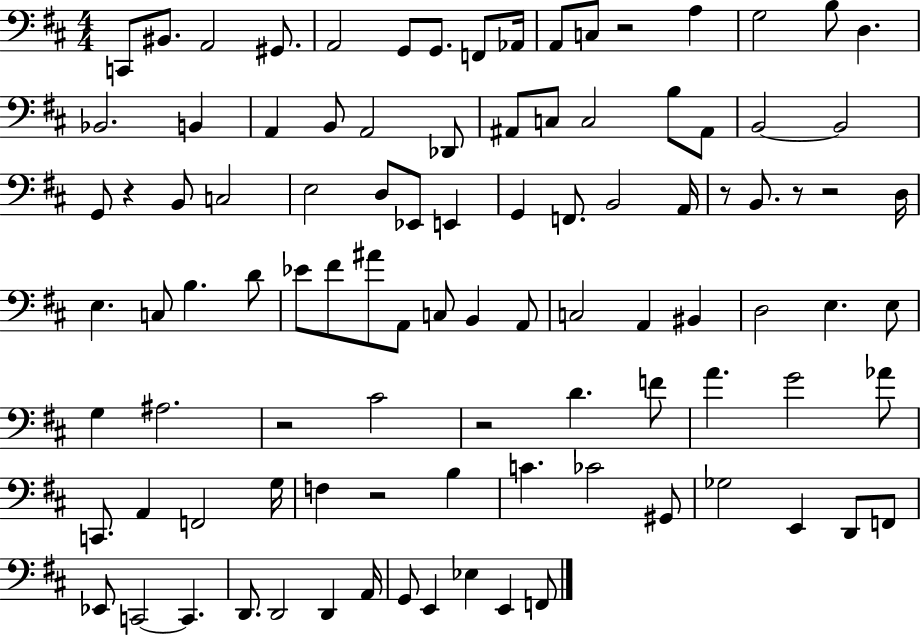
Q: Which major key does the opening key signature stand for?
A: D major